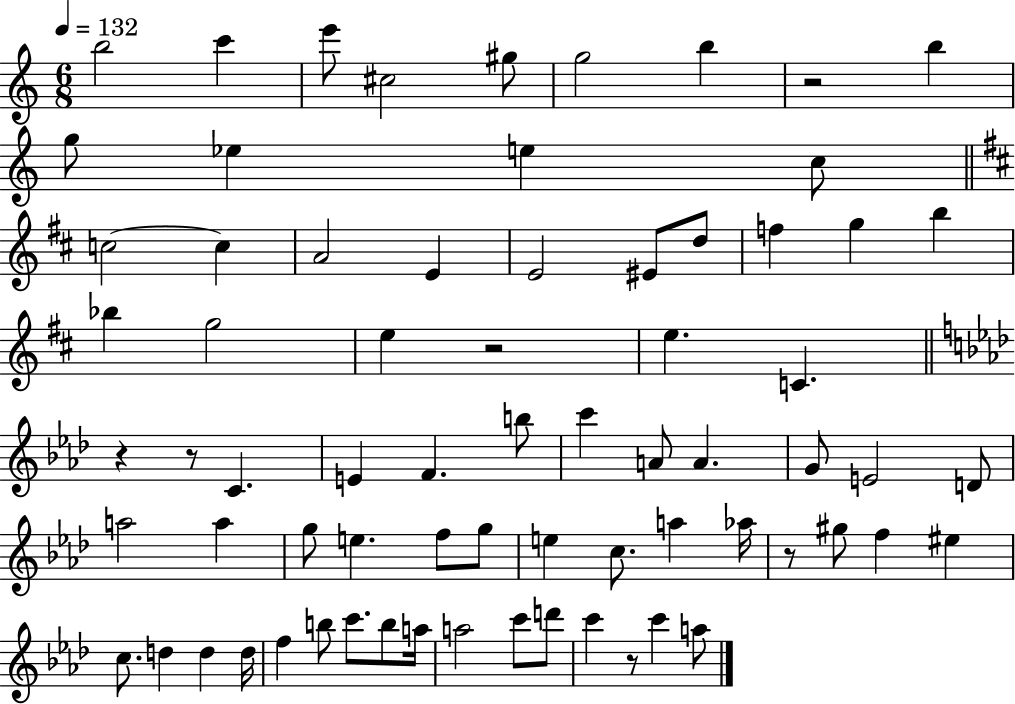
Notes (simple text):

B5/h C6/q E6/e C#5/h G#5/e G5/h B5/q R/h B5/q G5/e Eb5/q E5/q C5/e C5/h C5/q A4/h E4/q E4/h E#4/e D5/e F5/q G5/q B5/q Bb5/q G5/h E5/q R/h E5/q. C4/q. R/q R/e C4/q. E4/q F4/q. B5/e C6/q A4/e A4/q. G4/e E4/h D4/e A5/h A5/q G5/e E5/q. F5/e G5/e E5/q C5/e. A5/q Ab5/s R/e G#5/e F5/q E#5/q C5/e. D5/q D5/q D5/s F5/q B5/e C6/e. B5/e A5/s A5/h C6/e D6/e C6/q R/e C6/q A5/e